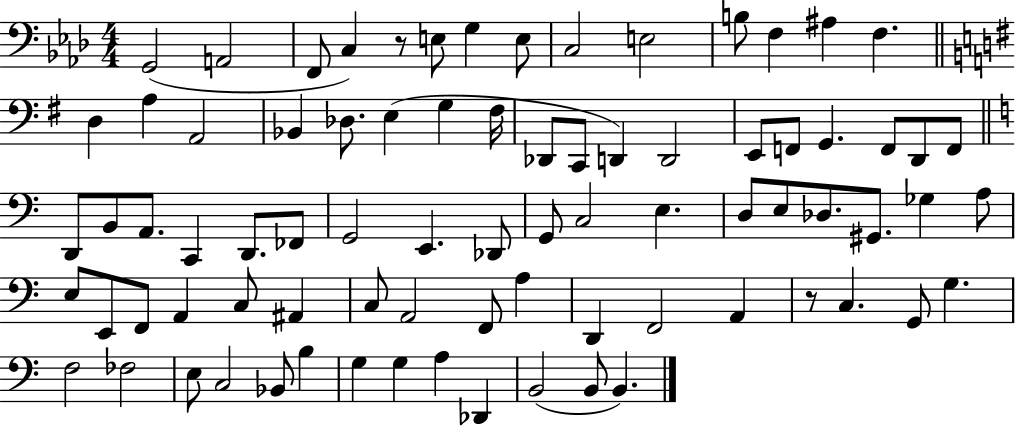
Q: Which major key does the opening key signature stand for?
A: Ab major